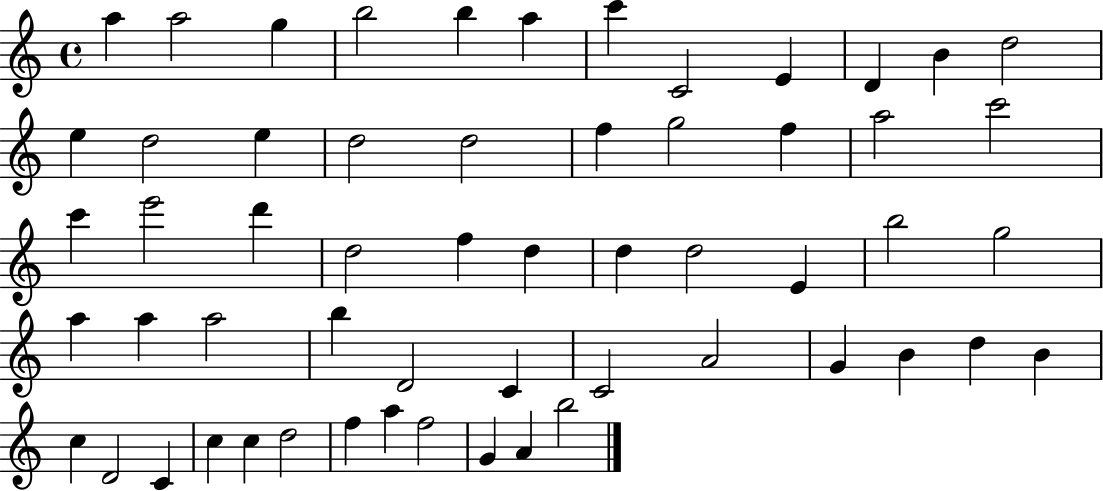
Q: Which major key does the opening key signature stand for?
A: C major